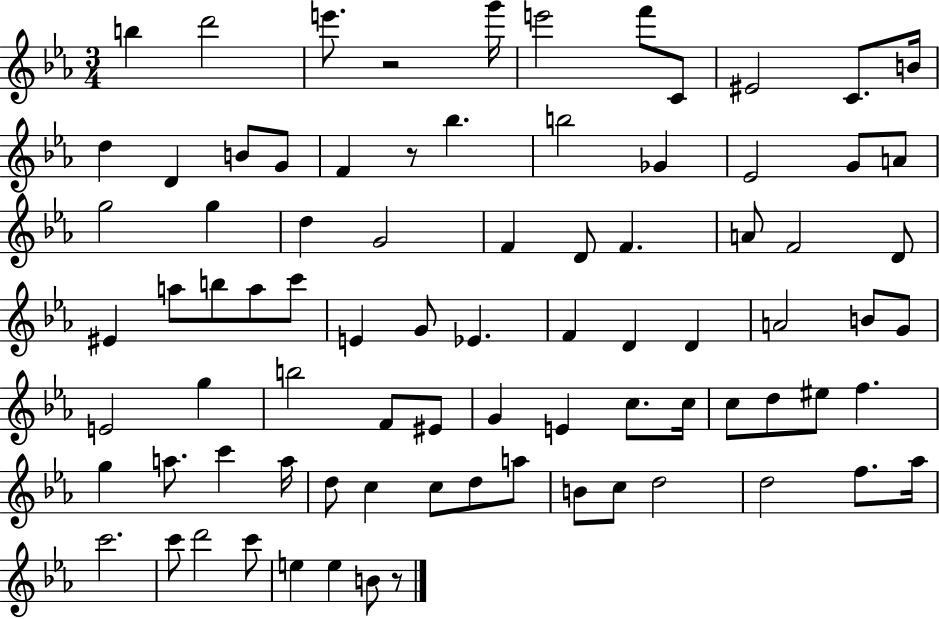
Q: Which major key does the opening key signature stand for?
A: Eb major